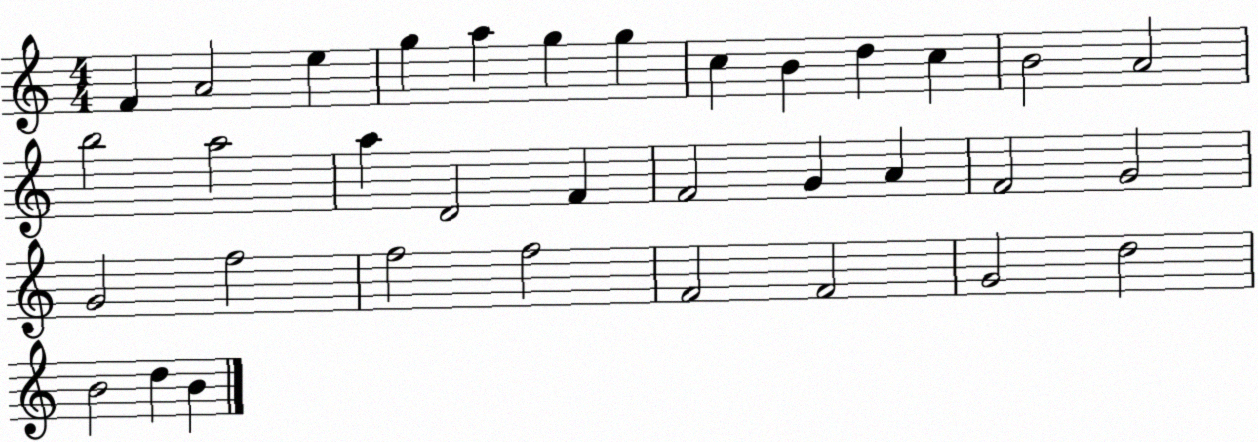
X:1
T:
M:4/4
L:1/8
K:C
F2 A4 e2 | g2 a2 g2 g2 | c2 B2 d2 c2 | B4 A4 |
b4 a4 | a2 D4 F2 | F4 G2 A2 | F4 G4 |
G4 f4 | f4 f4 | F4 F4 | G4 d4 |
B4 d2 B2 |]